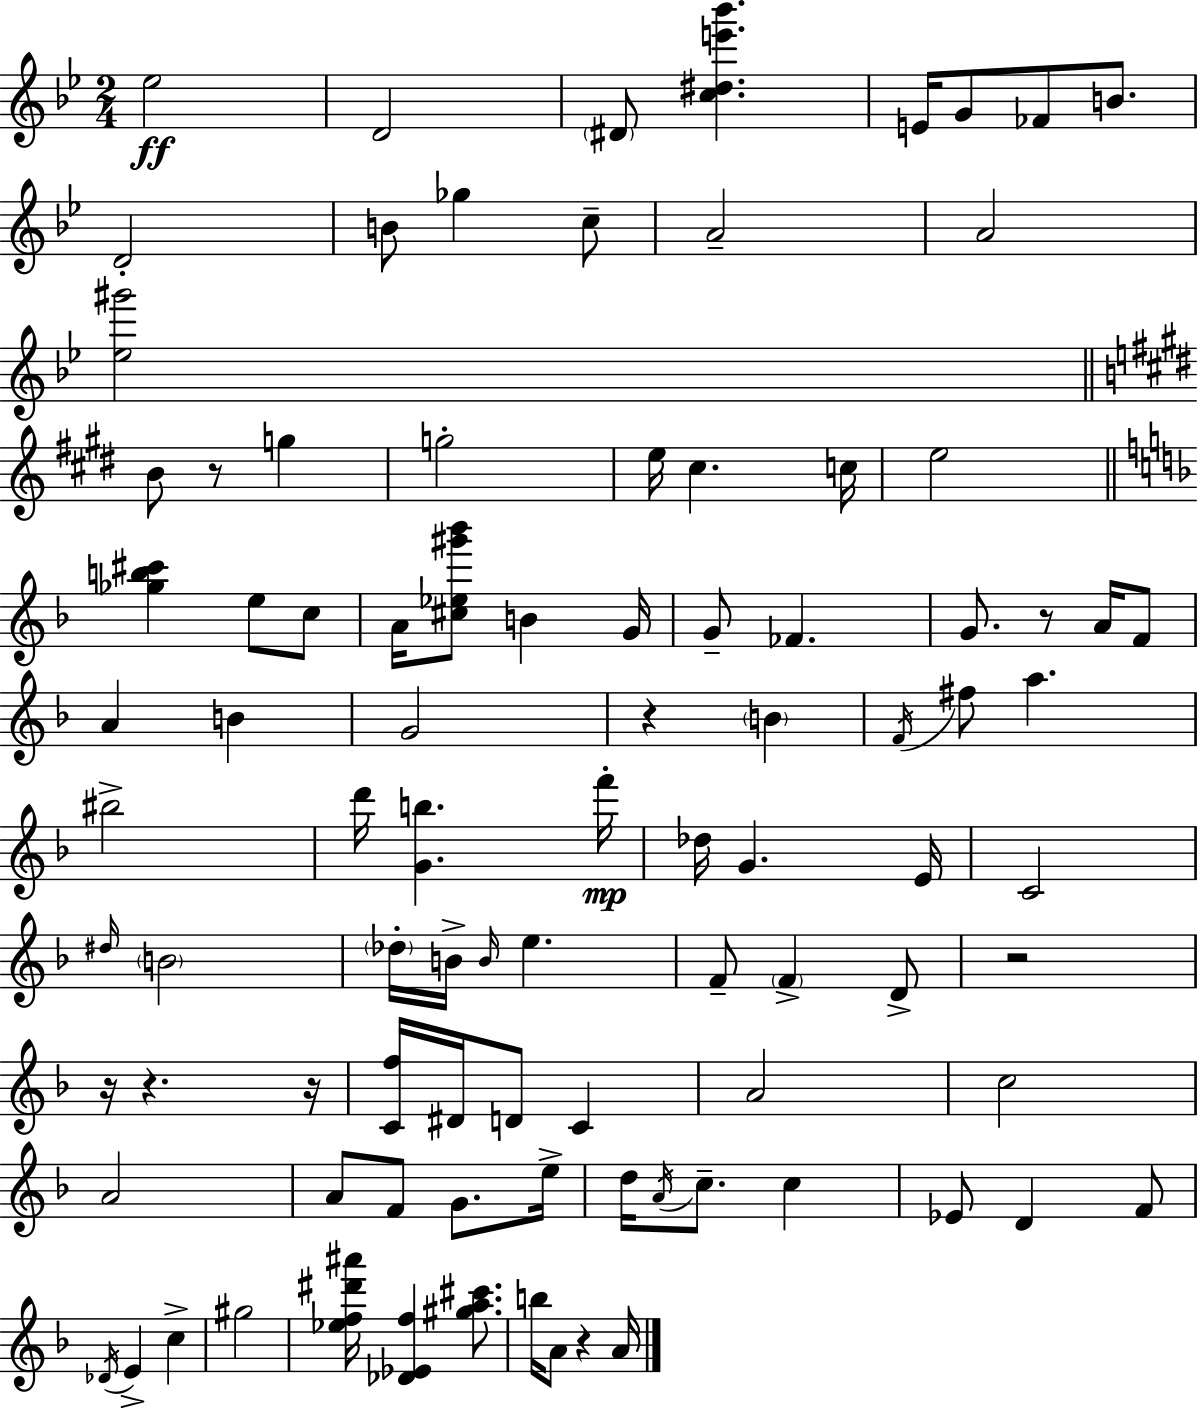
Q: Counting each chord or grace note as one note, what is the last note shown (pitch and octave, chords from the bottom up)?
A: A4